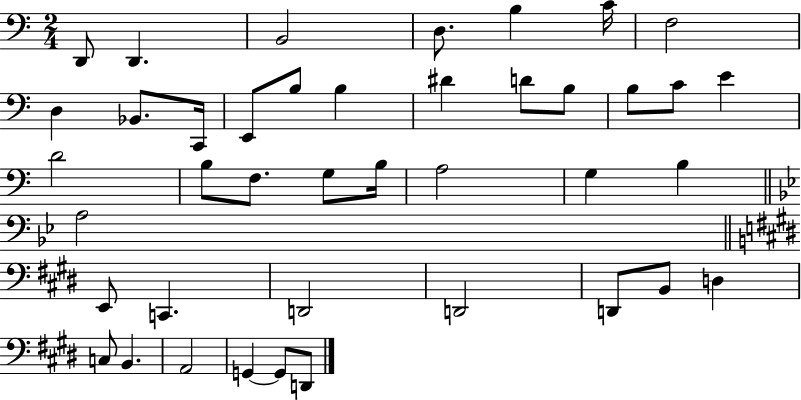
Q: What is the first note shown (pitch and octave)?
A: D2